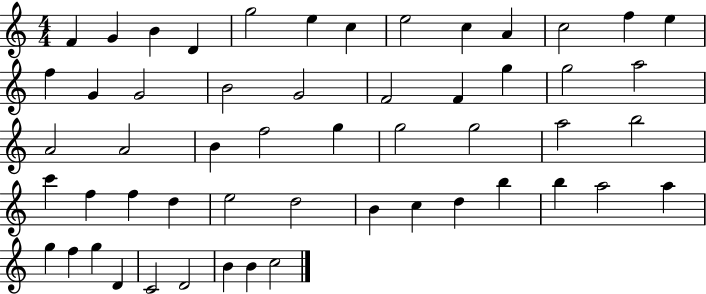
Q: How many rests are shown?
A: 0